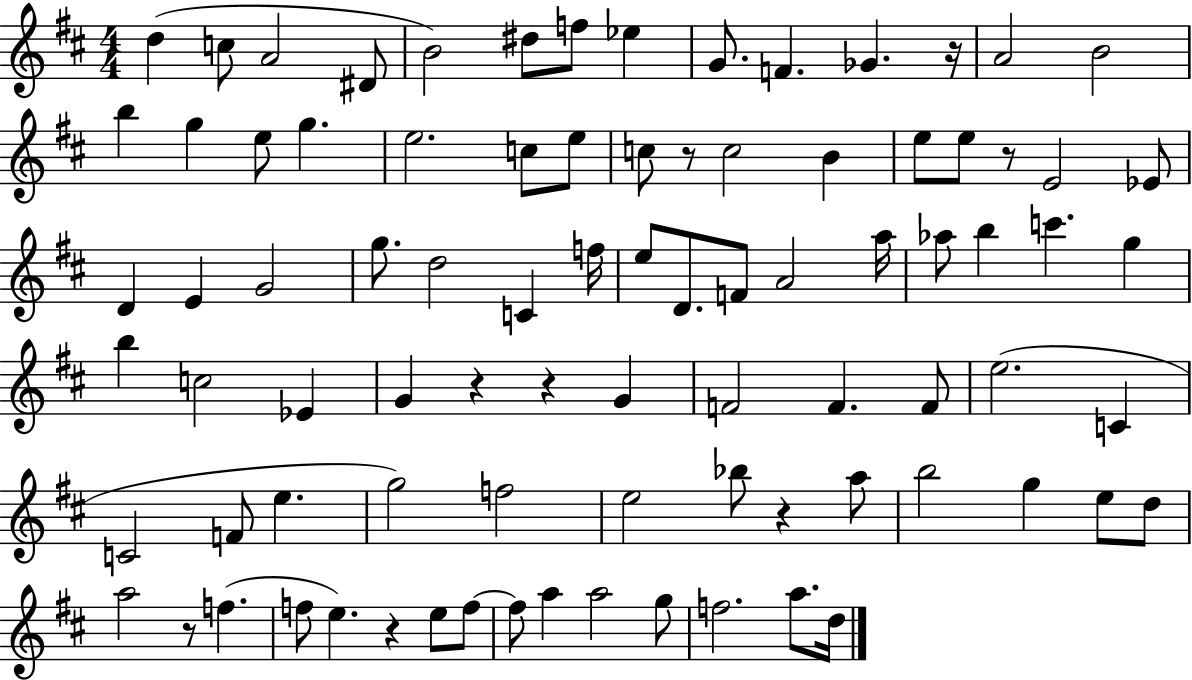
D5/q C5/e A4/h D#4/e B4/h D#5/e F5/e Eb5/q G4/e. F4/q. Gb4/q. R/s A4/h B4/h B5/q G5/q E5/e G5/q. E5/h. C5/e E5/e C5/e R/e C5/h B4/q E5/e E5/e R/e E4/h Eb4/e D4/q E4/q G4/h G5/e. D5/h C4/q F5/s E5/e D4/e. F4/e A4/h A5/s Ab5/e B5/q C6/q. G5/q B5/q C5/h Eb4/q G4/q R/q R/q G4/q F4/h F4/q. F4/e E5/h. C4/q C4/h F4/e E5/q. G5/h F5/h E5/h Bb5/e R/q A5/e B5/h G5/q E5/e D5/e A5/h R/e F5/q. F5/e E5/q. R/q E5/e F5/e F5/e A5/q A5/h G5/e F5/h. A5/e. D5/s